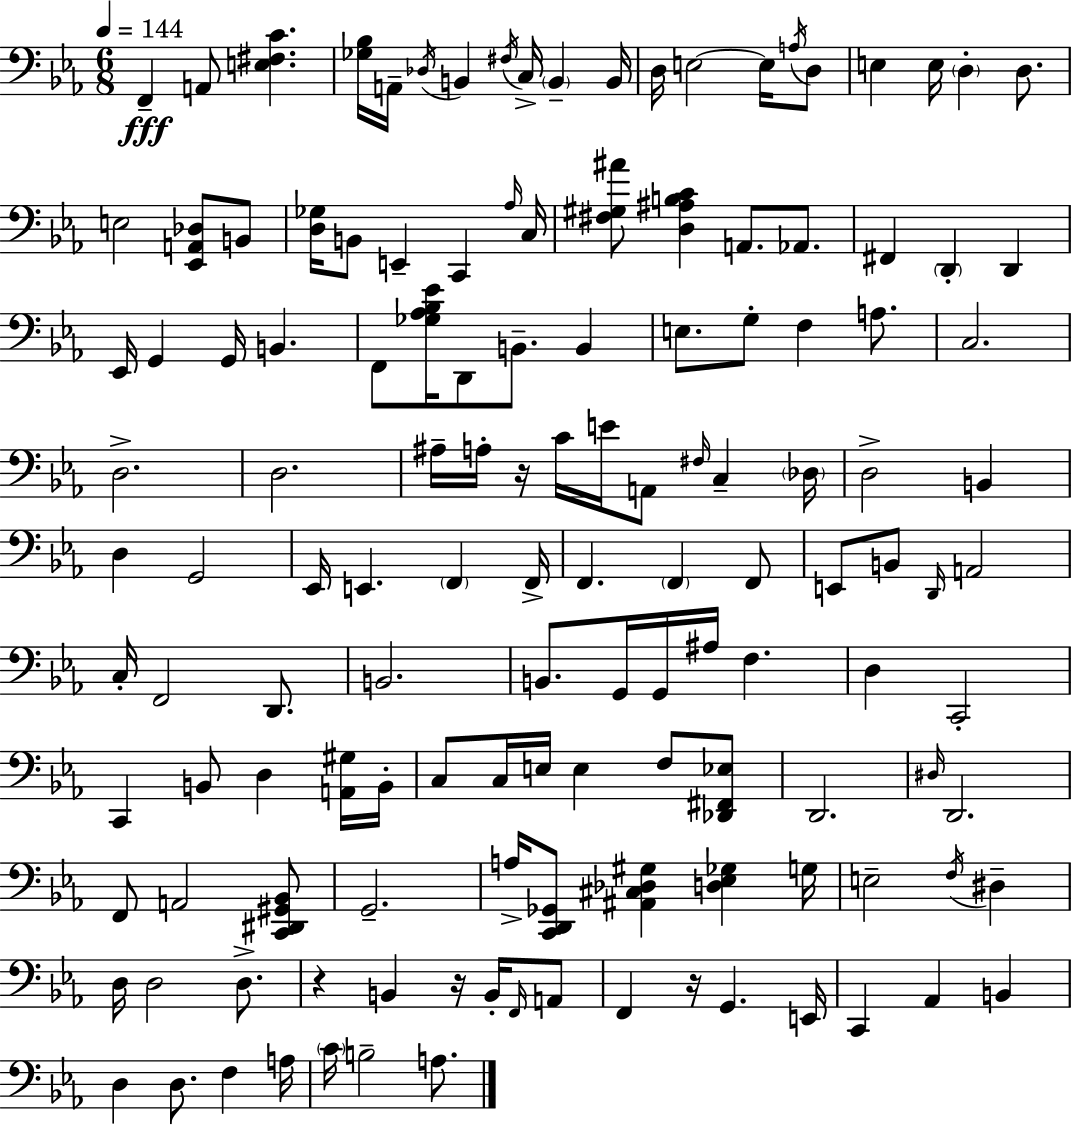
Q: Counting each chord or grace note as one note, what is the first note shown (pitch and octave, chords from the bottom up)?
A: F2